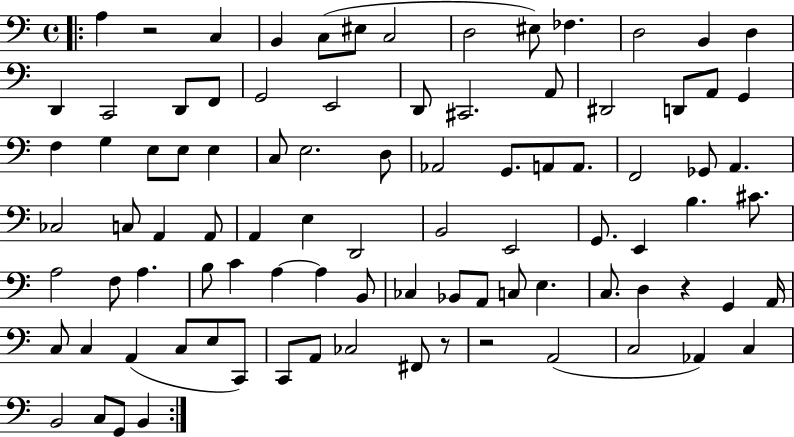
A3/q R/h C3/q B2/q C3/e E#3/e C3/h D3/h E#3/e Fb3/q. D3/h B2/q D3/q D2/q C2/h D2/e F2/e G2/h E2/h D2/e C#2/h. A2/e D#2/h D2/e A2/e G2/q F3/q G3/q E3/e E3/e E3/q C3/e E3/h. D3/e Ab2/h G2/e. A2/e A2/e. F2/h Gb2/e A2/q. Cb3/h C3/e A2/q A2/e A2/q E3/q D2/h B2/h E2/h G2/e. E2/q B3/q. C#4/e. A3/h F3/e A3/q. B3/e C4/q A3/q A3/q B2/e Cb3/q Bb2/e A2/e C3/e E3/q. C3/e. D3/q R/q G2/q A2/s C3/e C3/q A2/q C3/e E3/e C2/e C2/e A2/e Cb3/h F#2/e R/e R/h A2/h C3/h Ab2/q C3/q B2/h C3/e G2/e B2/q